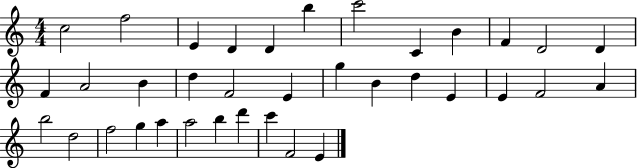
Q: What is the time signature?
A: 4/4